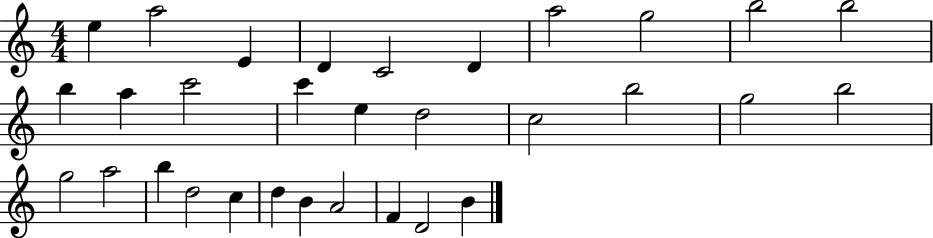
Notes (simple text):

E5/q A5/h E4/q D4/q C4/h D4/q A5/h G5/h B5/h B5/h B5/q A5/q C6/h C6/q E5/q D5/h C5/h B5/h G5/h B5/h G5/h A5/h B5/q D5/h C5/q D5/q B4/q A4/h F4/q D4/h B4/q